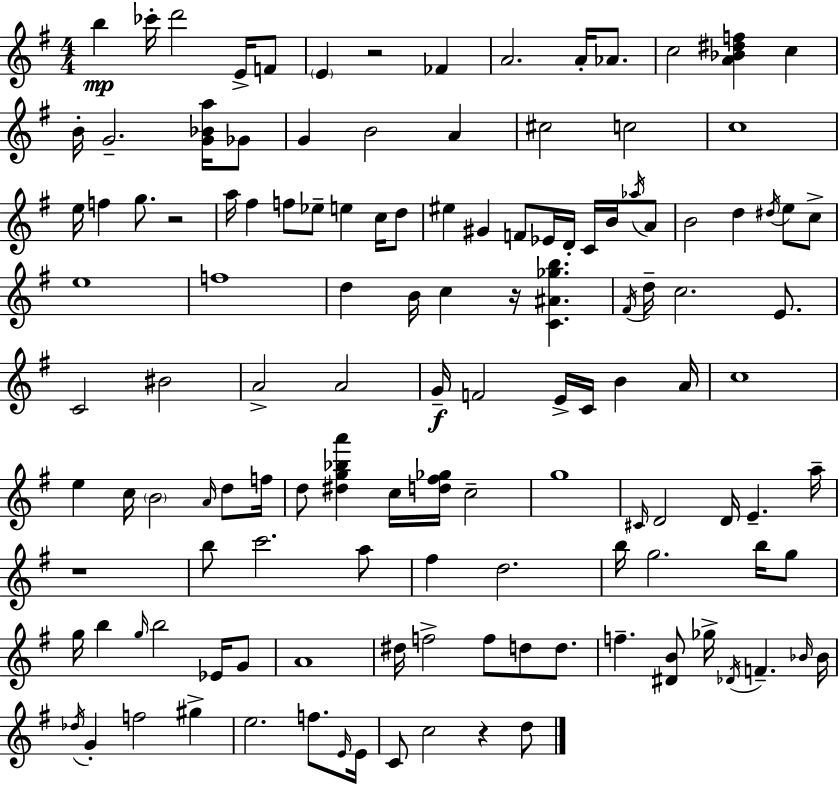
B5/q Cb6/s D6/h E4/s F4/e E4/q R/h Fb4/q A4/h. A4/s Ab4/e. C5/h [A4,Bb4,D#5,F5]/q C5/q B4/s G4/h. [G4,Bb4,A5]/s Gb4/e G4/q B4/h A4/q C#5/h C5/h C5/w E5/s F5/q G5/e. R/h A5/s F#5/q F5/e Eb5/e E5/q C5/s D5/e E#5/q G#4/q F4/e Eb4/s D4/s C4/s B4/s {Ab5/s} A4/e B4/h D5/q {D#5/s} E5/e C5/e E5/w F5/w D5/q B4/s C5/q R/s [C4,A#4,Gb5,B5]/q. {F#4/s} D5/s C5/h. E4/e. C4/h B#4/h A4/h A4/h G4/s F4/h E4/s C4/s B4/q A4/s C5/w E5/q C5/s B4/h {A4/s} D5/e F5/s D5/e [D#5,G5,Bb5,A6]/q C5/s [D5,F#5,Gb5]/s C5/h G5/w {C#4/s} D4/h D4/s E4/q. A5/s R/w B5/e C6/h. A5/e F#5/q D5/h. B5/s G5/h. B5/s G5/e G5/s B5/q {G5/s} B5/h Eb4/s G4/e A4/w D#5/s F5/h F5/e D5/e D5/e. F5/q. [D#4,B4]/e Gb5/s {Db4/s} F4/q. {Bb4/s} Bb4/s {Db5/s} G4/q F5/h G#5/q E5/h. F5/e. {E4/s} E4/s C4/e C5/h R/q D5/e